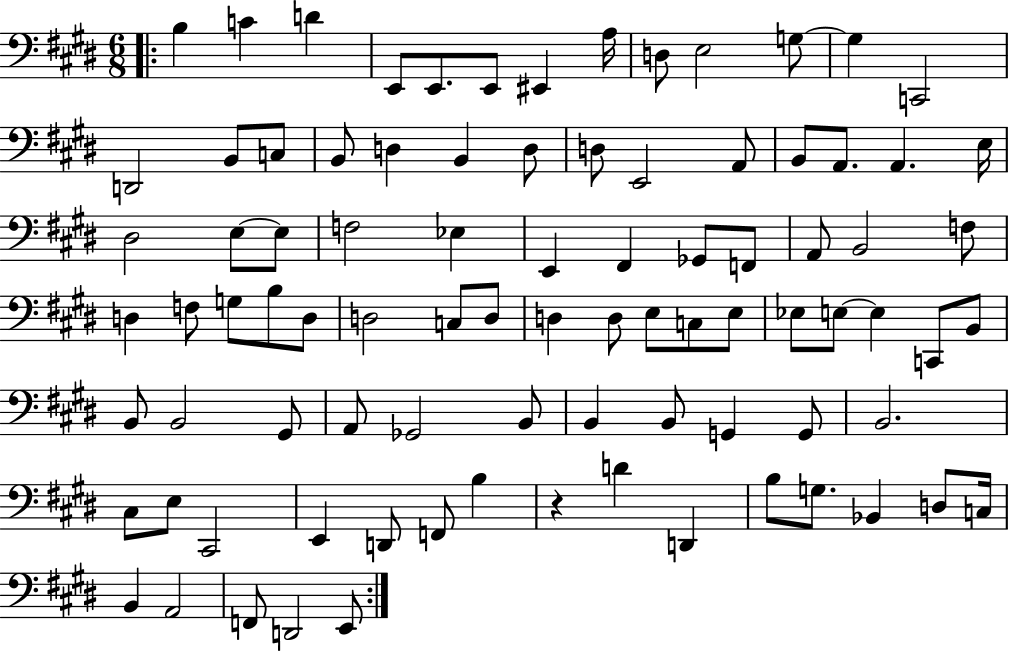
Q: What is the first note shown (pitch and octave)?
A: B3